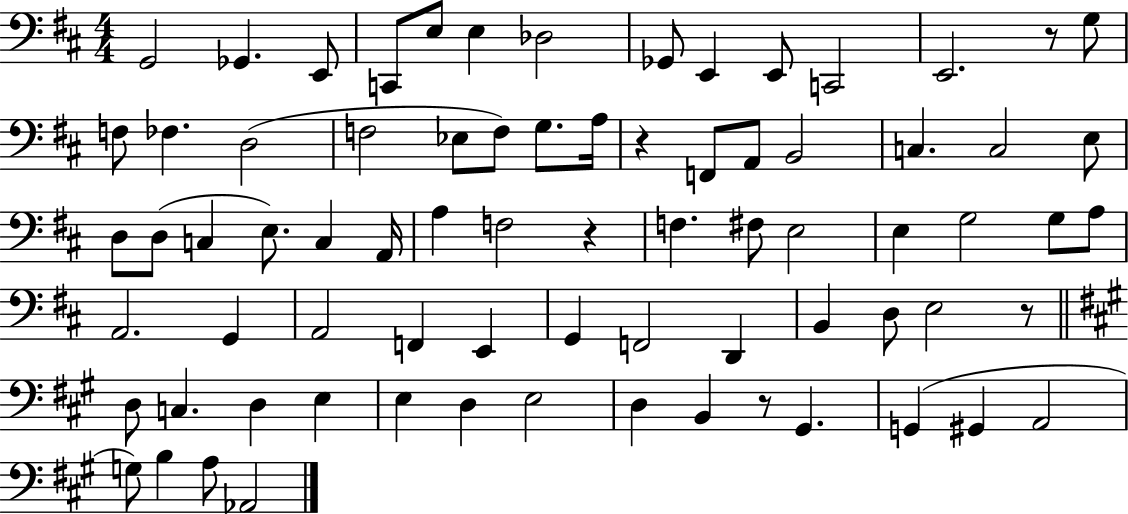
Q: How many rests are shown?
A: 5